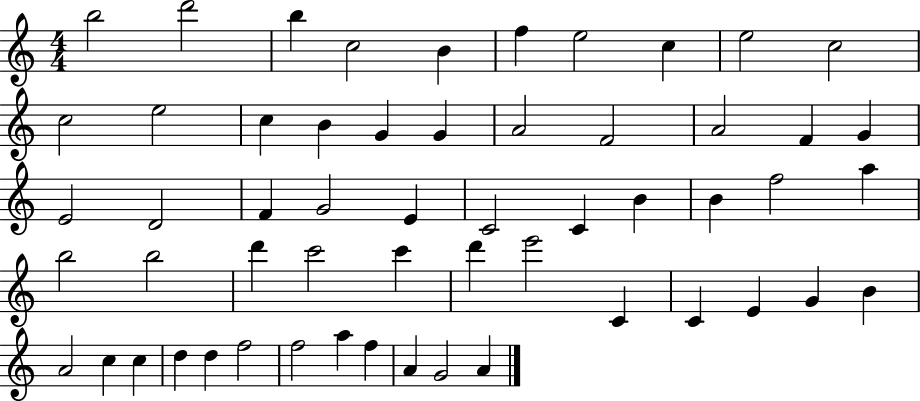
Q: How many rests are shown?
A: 0